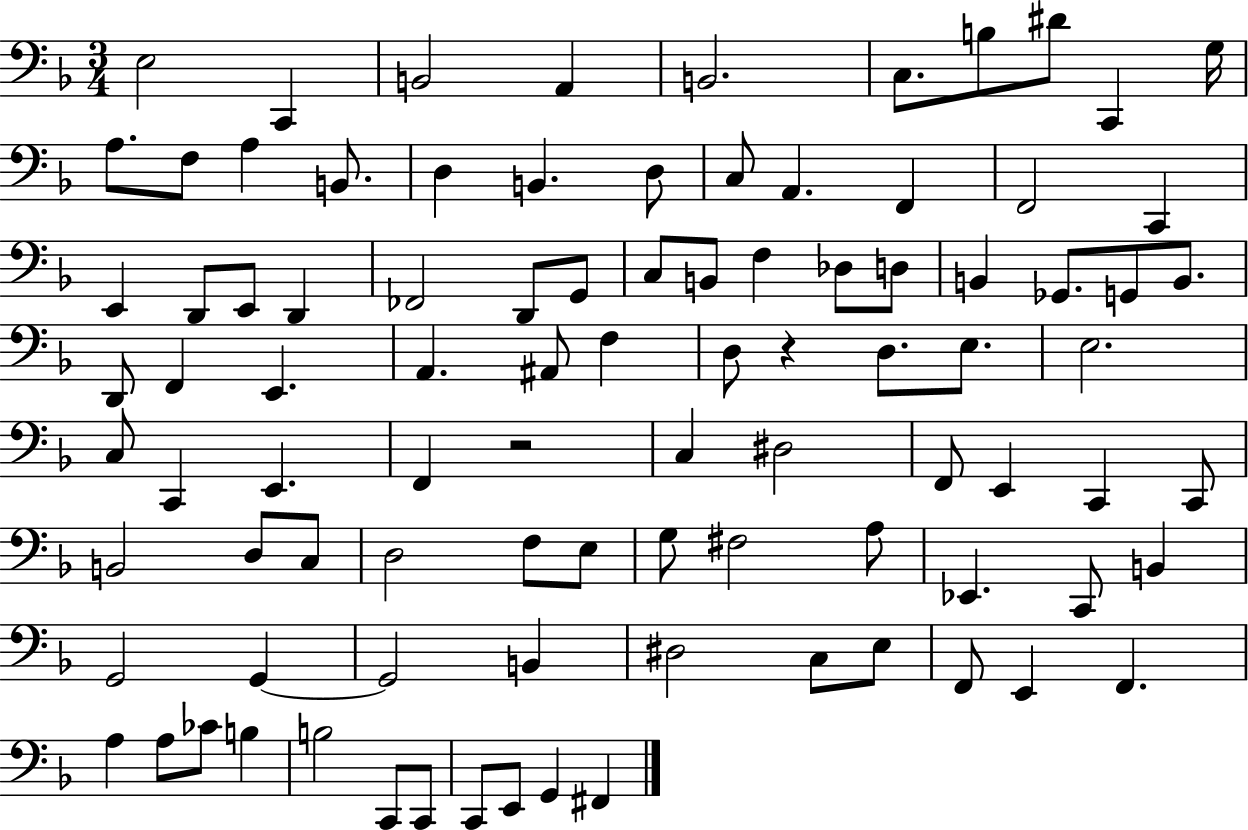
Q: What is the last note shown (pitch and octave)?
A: F#2